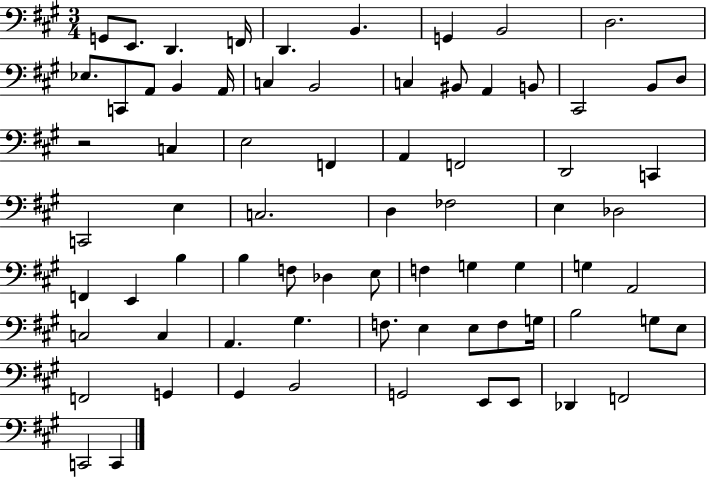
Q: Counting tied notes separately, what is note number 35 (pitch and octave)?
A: Fb3